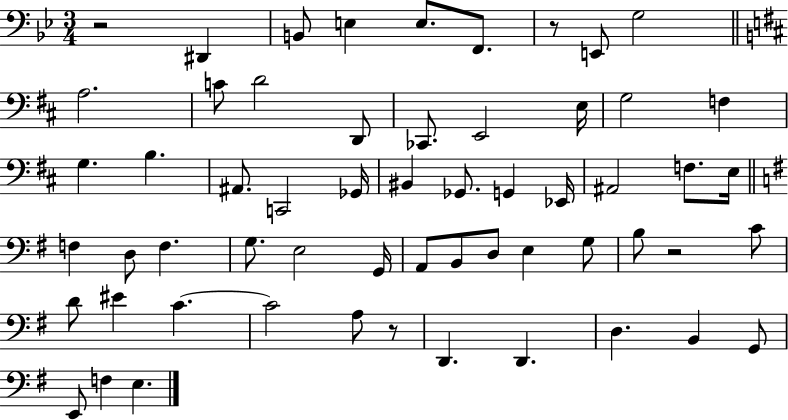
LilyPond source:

{
  \clef bass
  \numericTimeSignature
  \time 3/4
  \key bes \major
  r2 dis,4 | b,8 e4 e8. f,8. | r8 e,8 g2 | \bar "||" \break \key b \minor a2. | c'8 d'2 d,8 | ces,8. e,2 e16 | g2 f4 | \break g4. b4. | ais,8. c,2 ges,16 | bis,4 ges,8. g,4 ees,16 | ais,2 f8. e16 | \break \bar "||" \break \key g \major f4 d8 f4. | g8. e2 g,16 | a,8 b,8 d8 e4 g8 | b8 r2 c'8 | \break d'8 eis'4 c'4.~ | c'2 a8 r8 | d,4. d,4. | d4. b,4 g,8 | \break e,8 f4 e4. | \bar "|."
}